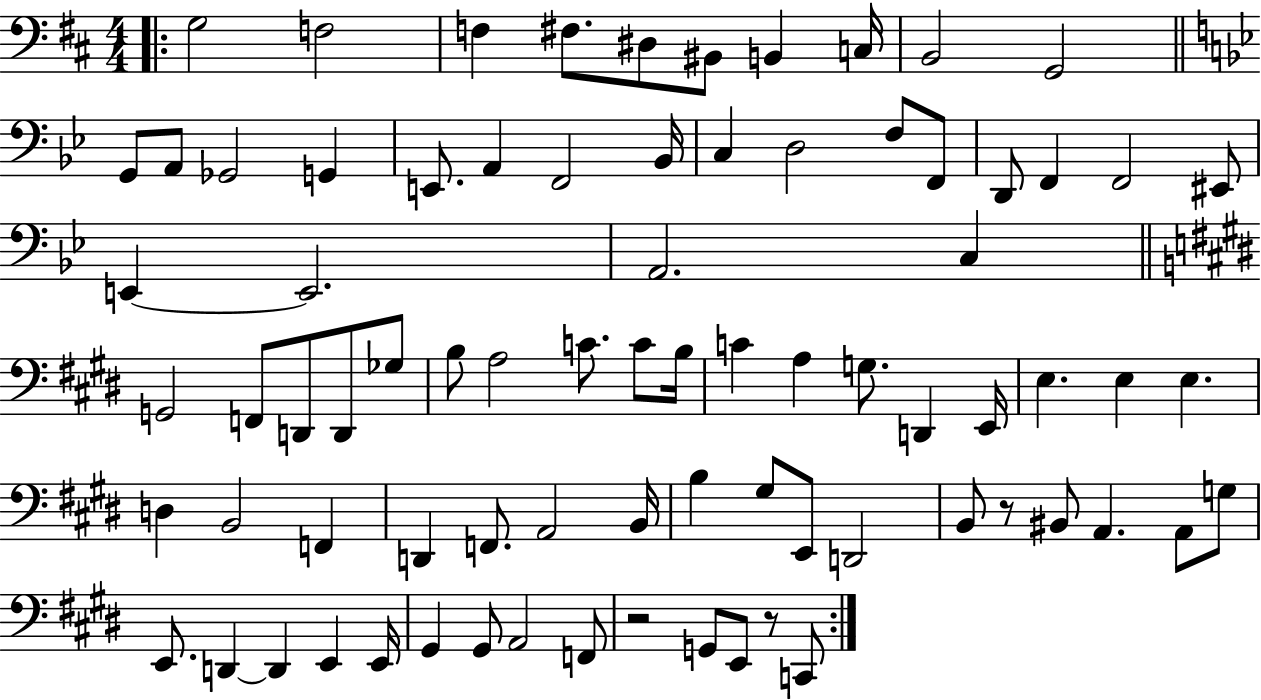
G3/h F3/h F3/q F#3/e. D#3/e B#2/e B2/q C3/s B2/h G2/h G2/e A2/e Gb2/h G2/q E2/e. A2/q F2/h Bb2/s C3/q D3/h F3/e F2/e D2/e F2/q F2/h E#2/e E2/q E2/h. A2/h. C3/q G2/h F2/e D2/e D2/e Gb3/e B3/e A3/h C4/e. C4/e B3/s C4/q A3/q G3/e. D2/q E2/s E3/q. E3/q E3/q. D3/q B2/h F2/q D2/q F2/e. A2/h B2/s B3/q G#3/e E2/e D2/h B2/e R/e B#2/e A2/q. A2/e G3/e E2/e. D2/q D2/q E2/q E2/s G#2/q G#2/e A2/h F2/e R/h G2/e E2/e R/e C2/e